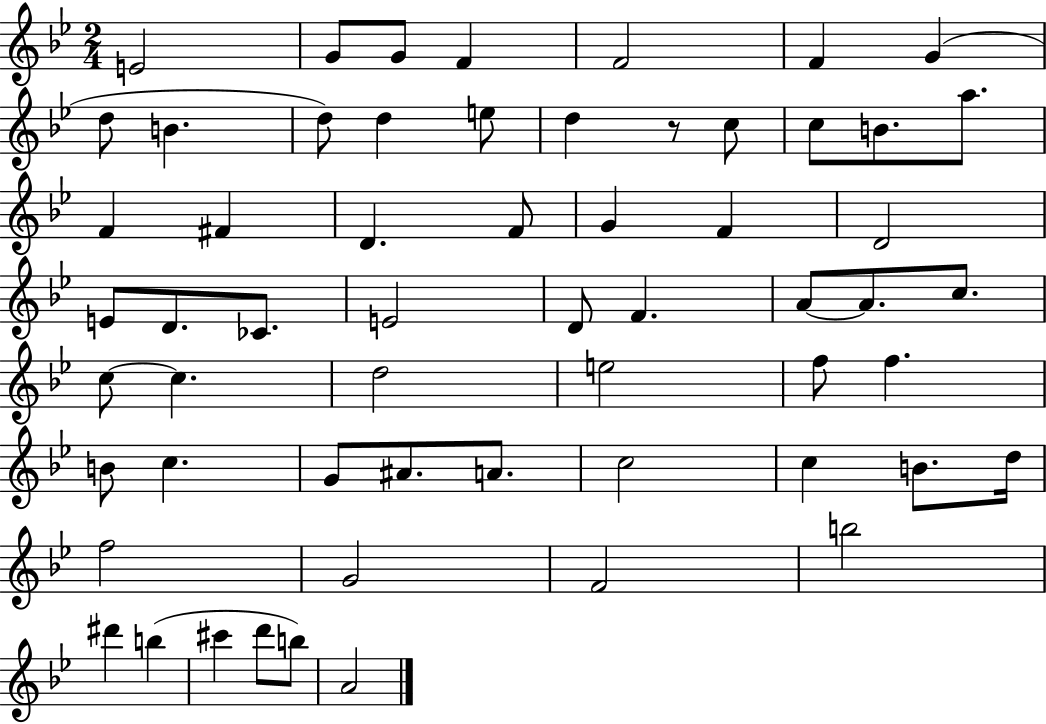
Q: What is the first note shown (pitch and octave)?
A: E4